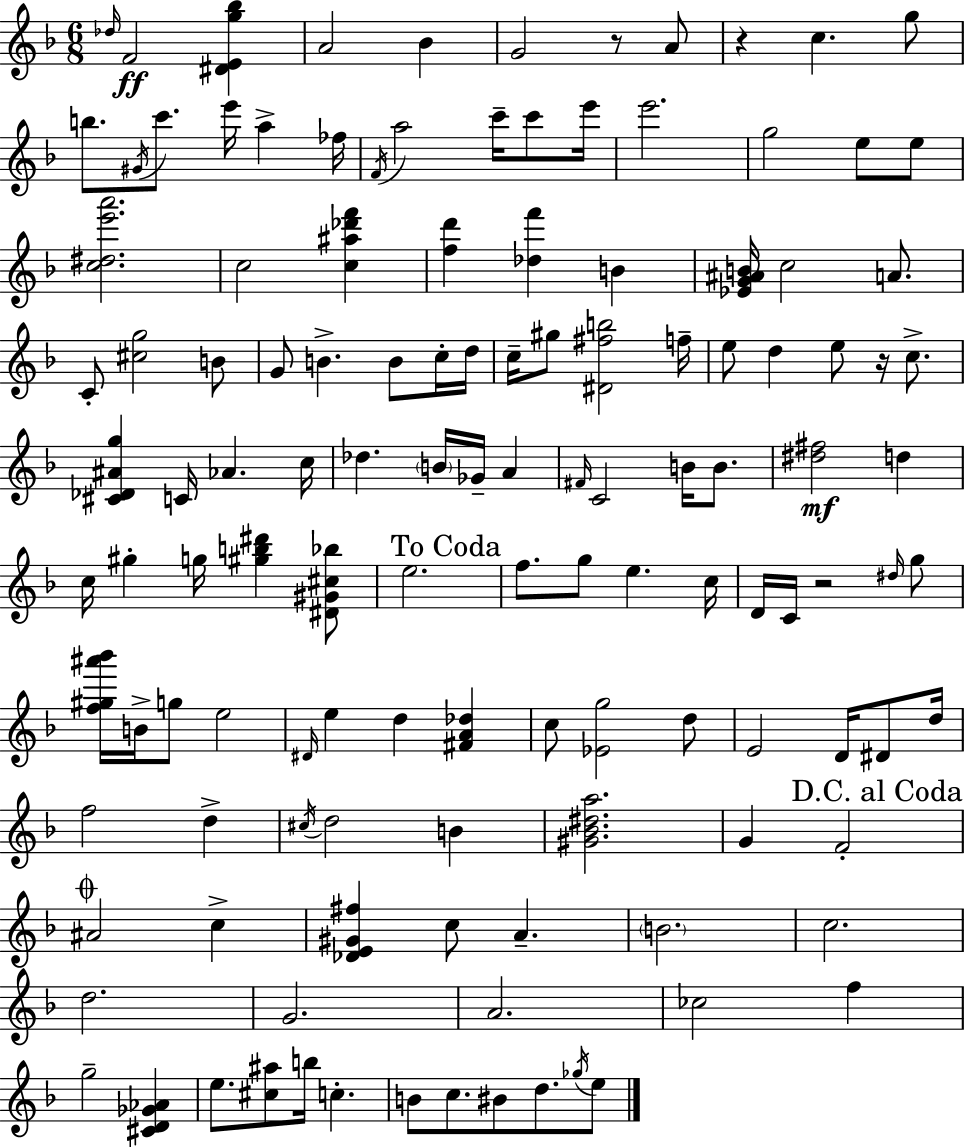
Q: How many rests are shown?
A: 4